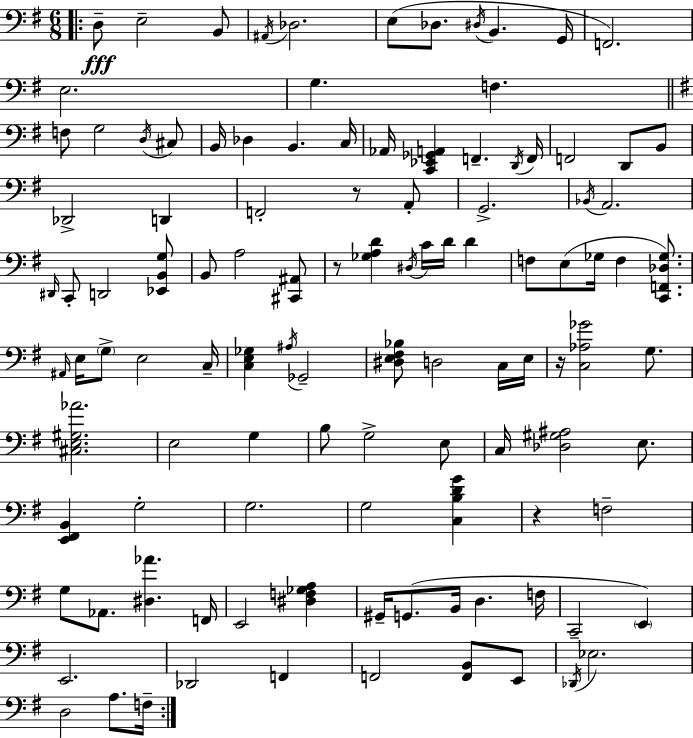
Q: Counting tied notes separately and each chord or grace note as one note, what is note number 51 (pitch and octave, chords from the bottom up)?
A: E3